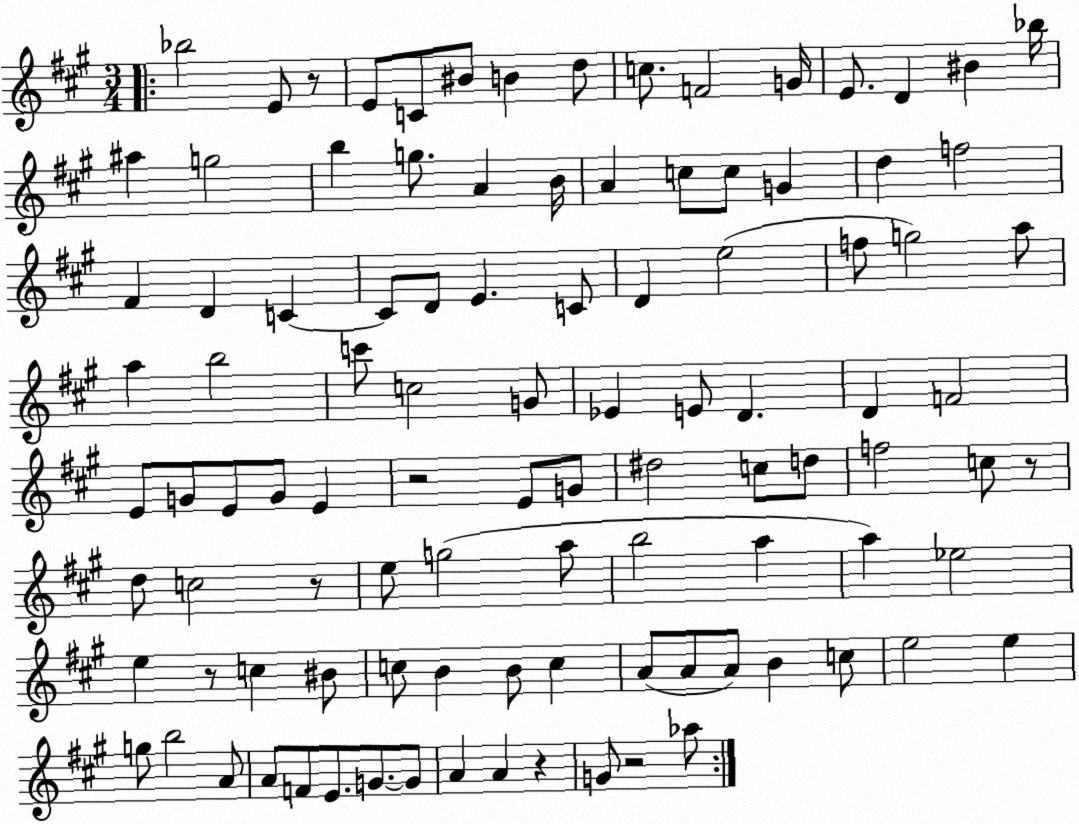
X:1
T:
M:3/4
L:1/8
K:A
|: _b4 E z | E =C ^B =B2 d | =c3/2 =F4 =G/2 | E3/2 D2 ^B2 _b/2 |
^a2 =g4 | b2 =g3/2 A2 B/2 | A2 =c =c =G2 | d2 =f4 |
F2 D2 =C2- | =C D E3 =C | D2 (e4 | =f =g4) a |
a2 b4 | =c' =c4 =G | _E2 =E D3 | D2 =F4 |
E =G E =G E2 | z4 E =G | ^d4 =c =d | =f4 =c z |
d =c4 z | e (=g4 a | b4 a2 | a2) _e4 |
e2 z =c2 ^B | =c B2 B =c2 | (A A A) B2 =c | e4 e2 |
=g b4 A | A =F E3/2 =G3/2- =G | A2 A2 z2 | =G z4 _a :|